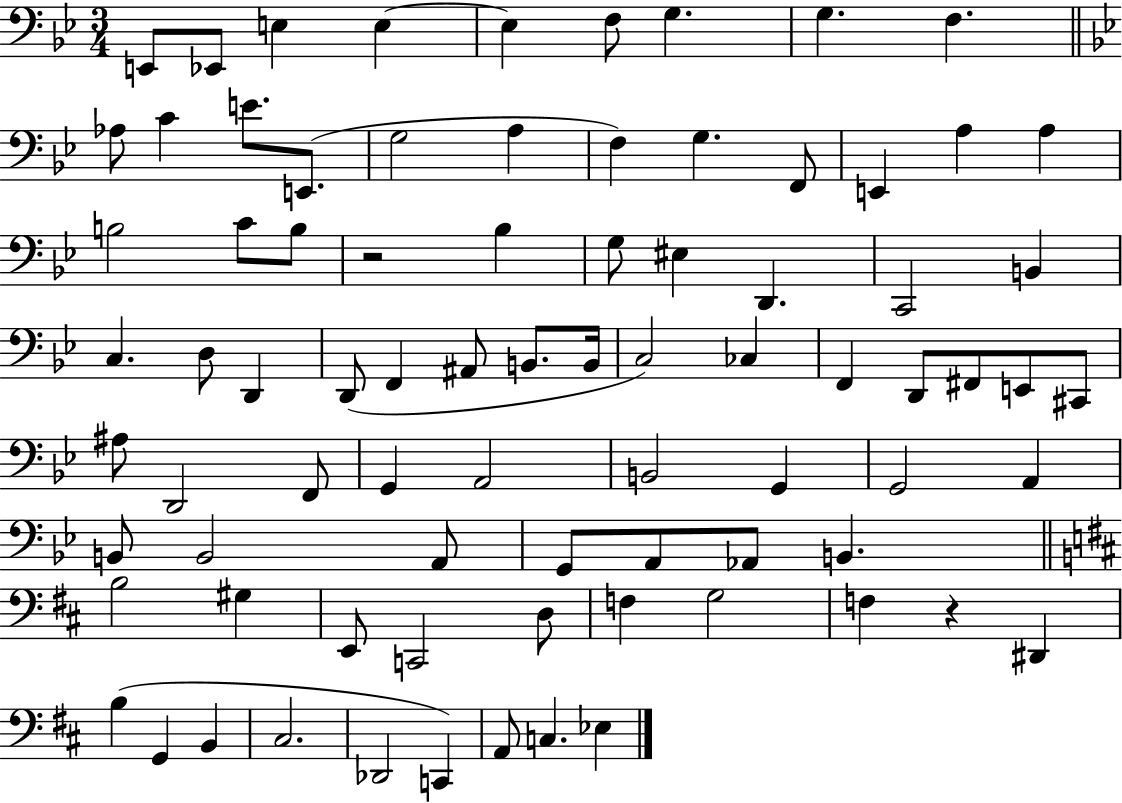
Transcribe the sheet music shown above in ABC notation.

X:1
T:
M:3/4
L:1/8
K:Bb clef=bass
=E,, _E,, =E,2 =E,2- | =E,2 F, G,3 | G,3 F,3 ||
K:Bb clef=bass
_A, C2 =E3/2 (=E,,3/2 | G,4 A,2 | F,2) G,3 F,, | =E,,2 A,2 A,2 |
=B,4 C =B, | z4 B,2 | G, ^E,2 D,,3 | C,,4 =B,,2 |
C,3 D, D,,2 | (D,, F,,2 ^A,, =B,,3/2 =B,,/2 | C,4) _C,2 | F,,2 D,, ^F,, =E,, ^C,, |
^A, D,,4 F,, | G,,2 A,,4 | =B,,4 G,,2 | G,,4 A,,2 |
=B,, =B,,4 A,, | G,, A,, _A,, =B,,3 ||
K:Bm clef=bass
B,4 ^G,2 | E,, =C,,4 D, | =F,2 G,4 | =F,2 z2 ^D,,2 |
(B,2 G,,2 B,,2 | C,6 | _D,,4 =C,,2) | A,, =C,3 _E,2 |]